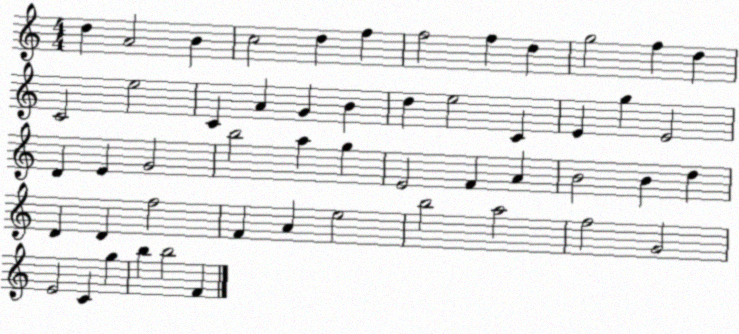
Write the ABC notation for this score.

X:1
T:
M:4/4
L:1/8
K:C
d2 A4 B2 | c4 d2 f2 | f4 f2 d2 | g4 f2 d2 |
C4 e4 | C2 A2 G2 B2 | d2 e4 C2 | E2 g2 E4 |
D2 E2 G4 | b4 a2 g2 | E4 F2 A2 | B4 B2 d2 |
D2 D2 f4 | F2 A2 e4 | b4 a4 | f4 G4 |
E4 C2 g2 | b2 b4 F2 |]